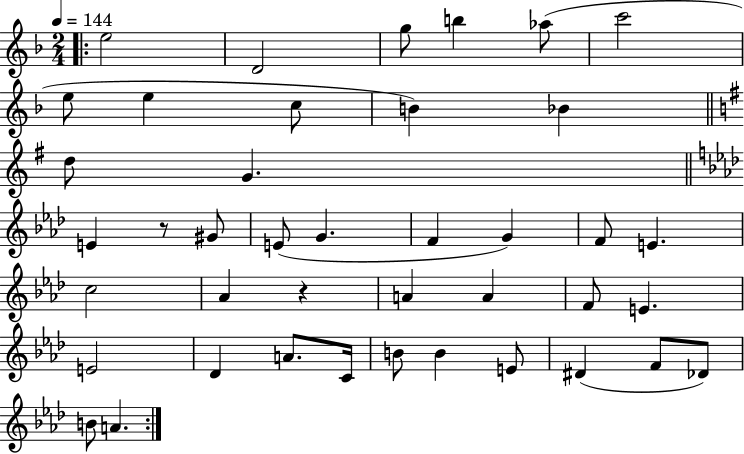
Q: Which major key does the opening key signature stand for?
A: F major